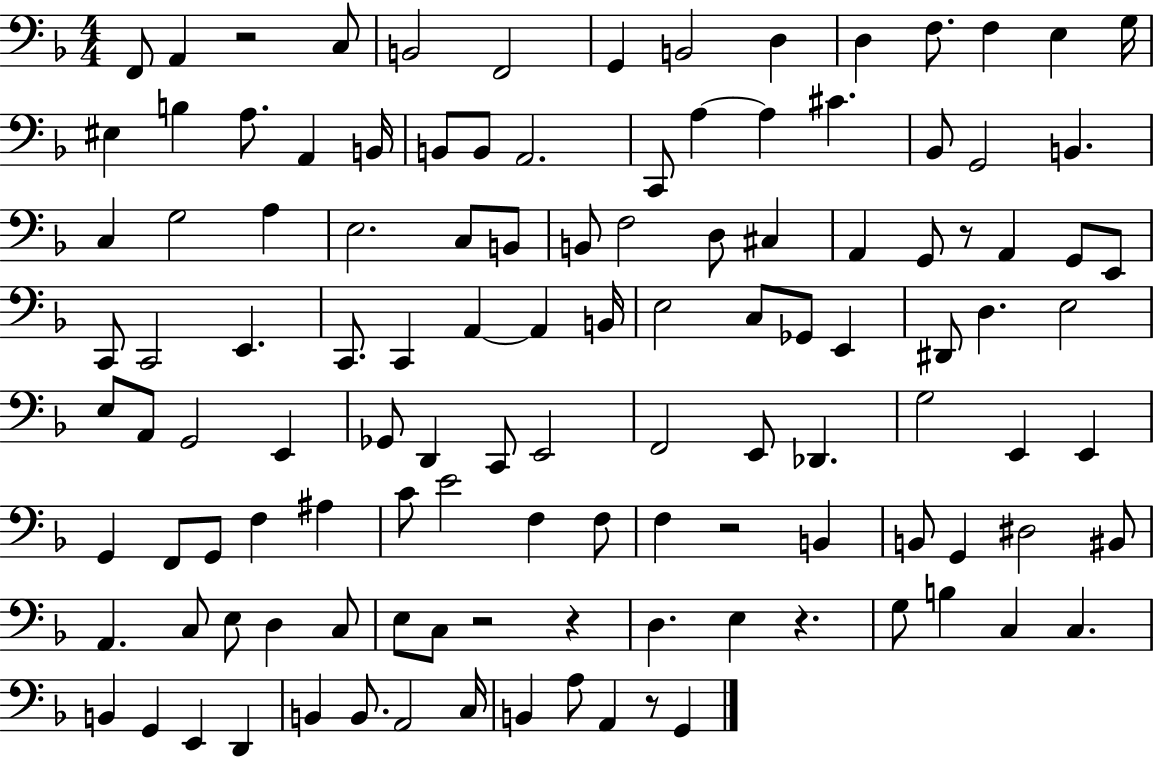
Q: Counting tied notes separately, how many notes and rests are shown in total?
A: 119